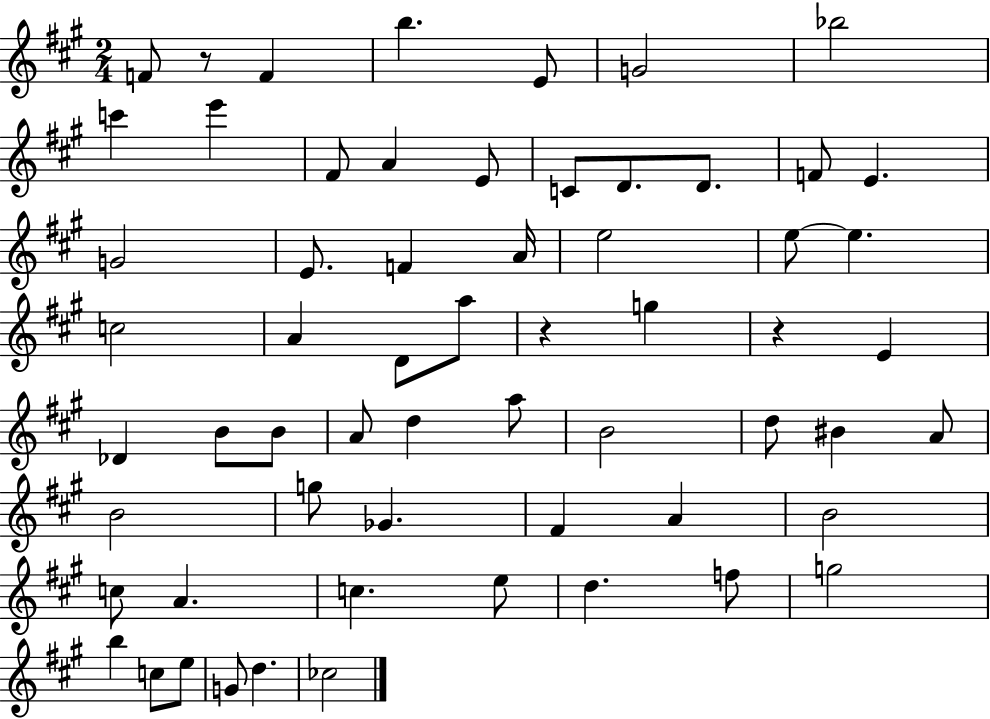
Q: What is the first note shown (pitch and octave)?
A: F4